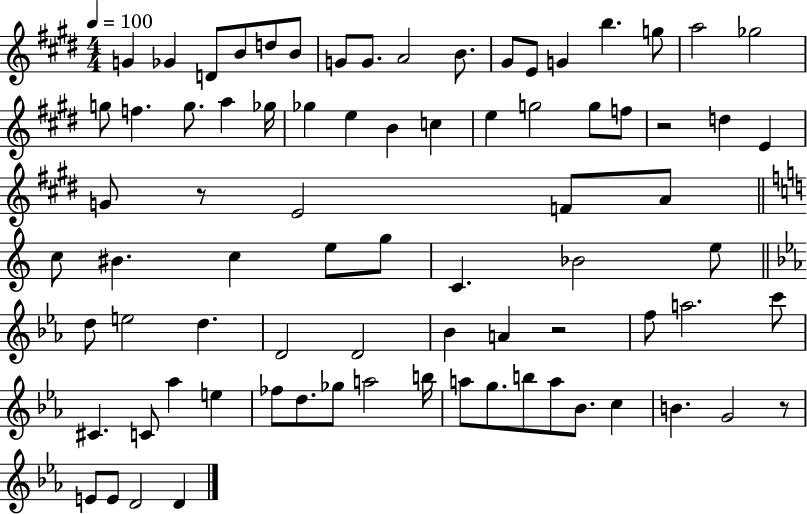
G4/q Gb4/q D4/e B4/e D5/e B4/e G4/e G4/e. A4/h B4/e. G#4/e E4/e G4/q B5/q. G5/e A5/h Gb5/h G5/e F5/q. G5/e. A5/q Gb5/s Gb5/q E5/q B4/q C5/q E5/q G5/h G5/e F5/e R/h D5/q E4/q G4/e R/e E4/h F4/e A4/e C5/e B#4/q. C5/q E5/e G5/e C4/q. Bb4/h E5/e D5/e E5/h D5/q. D4/h D4/h Bb4/q A4/q R/h F5/e A5/h. C6/e C#4/q. C4/e Ab5/q E5/q Fb5/e D5/e. Gb5/e A5/h B5/s A5/e G5/e. B5/e A5/e Bb4/e. C5/q B4/q. G4/h R/e E4/e E4/e D4/h D4/q